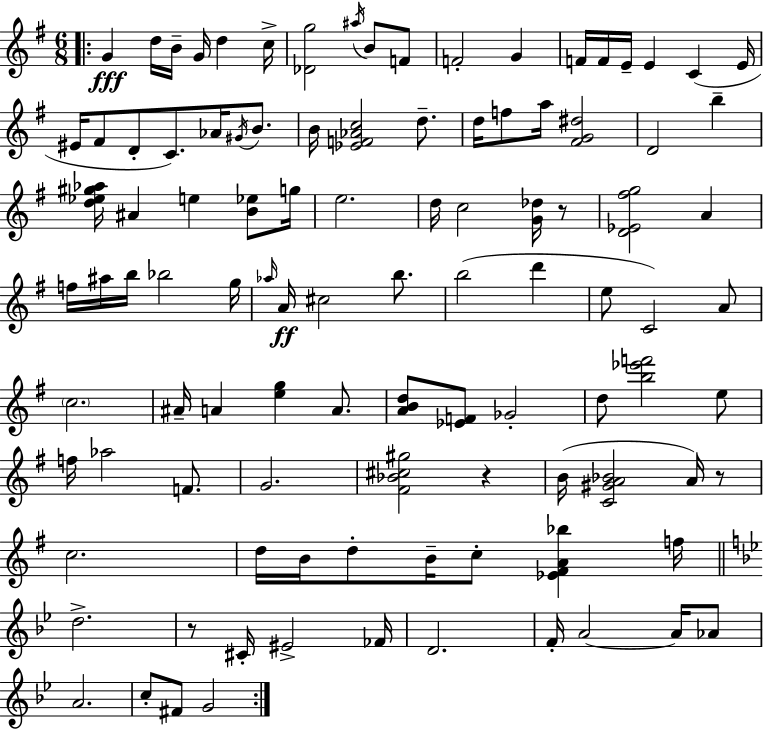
{
  \clef treble
  \numericTimeSignature
  \time 6/8
  \key e \minor
  \repeat volta 2 { \bar ".|:" g'4\fff d''16 b'16-- g'16 d''4 c''16-> | <des' g''>2 \acciaccatura { ais''16 } b'8 f'8 | f'2-. g'4 | f'16 f'16 e'16-- e'4 c'4( e'16 | \break eis'16 fis'8 d'8-. c'8.) aes'16 \acciaccatura { gis'16 } b'8. | b'16 <ees' f' aes' c''>2 d''8.-- | d''16 f''8 a''16 <fis' g' dis''>2 | d'2 b''4-- | \break <d'' ees'' gis'' aes''>16 ais'4 e''4 <b' ees''>8 g''16 | e''2. | d''16 c''2 <g' des''>16 r8 | <d' ees' fis'' g''>2 a'4 | \break f''16 ais''16 b''16 bes''2 g''16 | \grace { aes''16 }\ff a'16 cis''2 b''8. | b''2( d'''4 | e''8 c'2) a'8 | \break \parenthesize c''2. | ais'16-- a'4 <e'' g''>4 a'8. | <a' b' d''>8 <ees' f'>8 ges'2-. | d''8 <b'' ees''' f'''>2 e''8 | \break f''16 aes''2 f'8. | g'2. | <fis' bes' cis'' gis''>2 r4 | b'16( <c' gis' a' bes'>2 a'16) r8 | \break c''2. | d''16 b'16 d''8-. b'16-- c''8-. <ees' fis' a' bes''>4 f''16 | \bar "||" \break \key bes \major d''2.-> | r8 cis'16-. eis'2-> fes'16 | d'2. | f'16-. a'2~ a'16 aes'8 | \break a'2. | c''8-. fis'8 g'2 | }
}